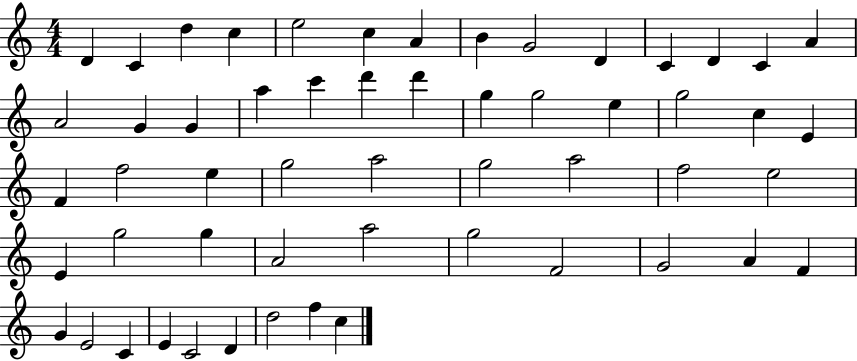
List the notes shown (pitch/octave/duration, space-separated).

D4/q C4/q D5/q C5/q E5/h C5/q A4/q B4/q G4/h D4/q C4/q D4/q C4/q A4/q A4/h G4/q G4/q A5/q C6/q D6/q D6/q G5/q G5/h E5/q G5/h C5/q E4/q F4/q F5/h E5/q G5/h A5/h G5/h A5/h F5/h E5/h E4/q G5/h G5/q A4/h A5/h G5/h F4/h G4/h A4/q F4/q G4/q E4/h C4/q E4/q C4/h D4/q D5/h F5/q C5/q